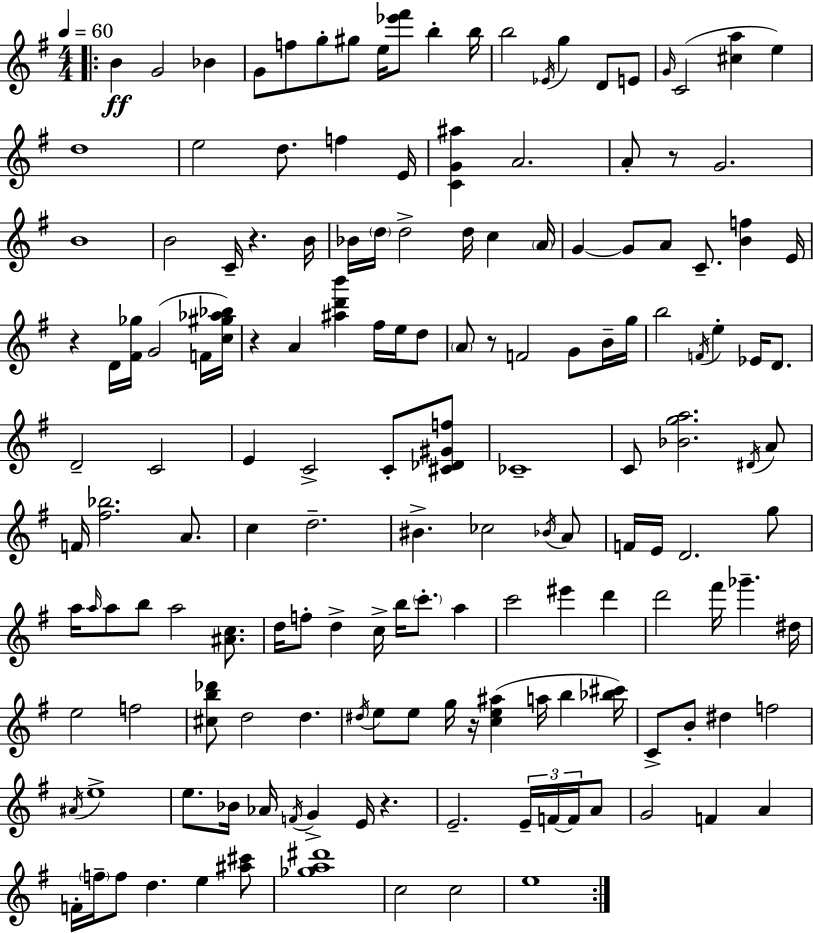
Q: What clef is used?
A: treble